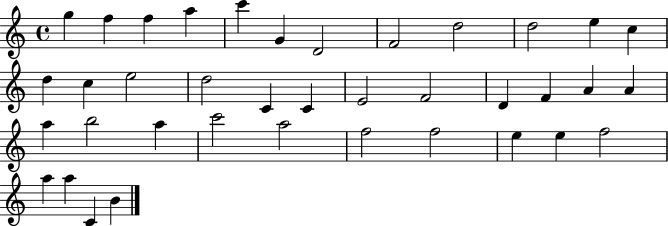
{
  \clef treble
  \time 4/4
  \defaultTimeSignature
  \key c \major
  g''4 f''4 f''4 a''4 | c'''4 g'4 d'2 | f'2 d''2 | d''2 e''4 c''4 | \break d''4 c''4 e''2 | d''2 c'4 c'4 | e'2 f'2 | d'4 f'4 a'4 a'4 | \break a''4 b''2 a''4 | c'''2 a''2 | f''2 f''2 | e''4 e''4 f''2 | \break a''4 a''4 c'4 b'4 | \bar "|."
}